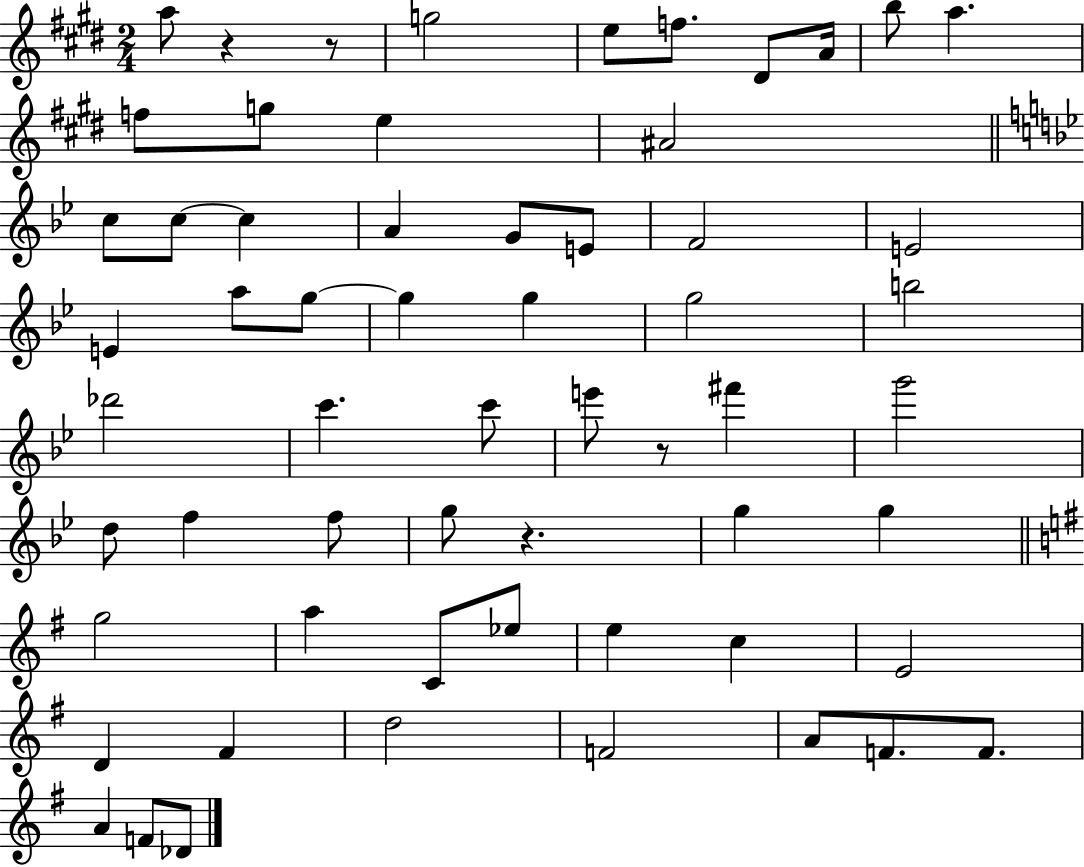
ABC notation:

X:1
T:
M:2/4
L:1/8
K:E
a z2 z | =g4 | e =f3/2 D A/2 | b a3 |
=f =g e2 | ^A4 ||
K:Bb
c c- c2 | A2 G =E | F4 | =E4 |
=E2 a g- | g2 g2 | g4 | =b4 |
_d'4 | c'3 c' | =e' z ^f'2 | g'4 |
d f2 f | g z3 | g2 g2 ||
K:Em
g4 | a2 C _e | e2 c2 | E4 |
D2 F2 | d4 | =F4 | A =F3/2 =F3/2 |
A2 =F _D |]